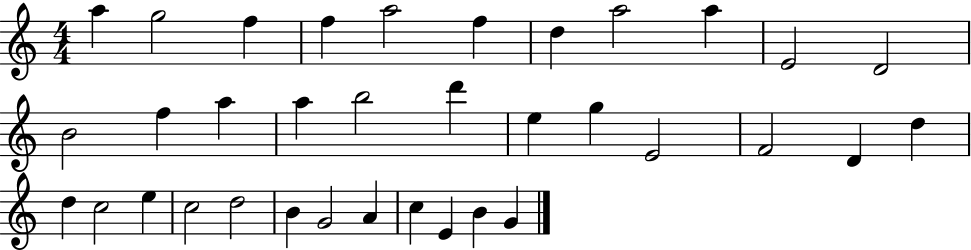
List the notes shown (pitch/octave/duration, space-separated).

A5/q G5/h F5/q F5/q A5/h F5/q D5/q A5/h A5/q E4/h D4/h B4/h F5/q A5/q A5/q B5/h D6/q E5/q G5/q E4/h F4/h D4/q D5/q D5/q C5/h E5/q C5/h D5/h B4/q G4/h A4/q C5/q E4/q B4/q G4/q